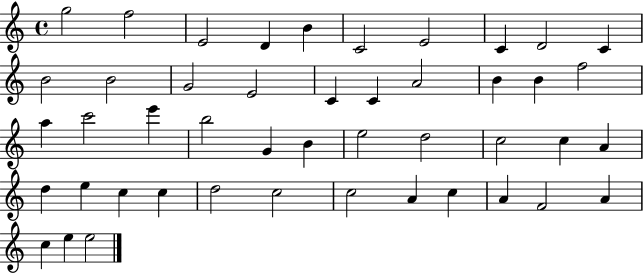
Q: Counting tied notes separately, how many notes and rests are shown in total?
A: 46